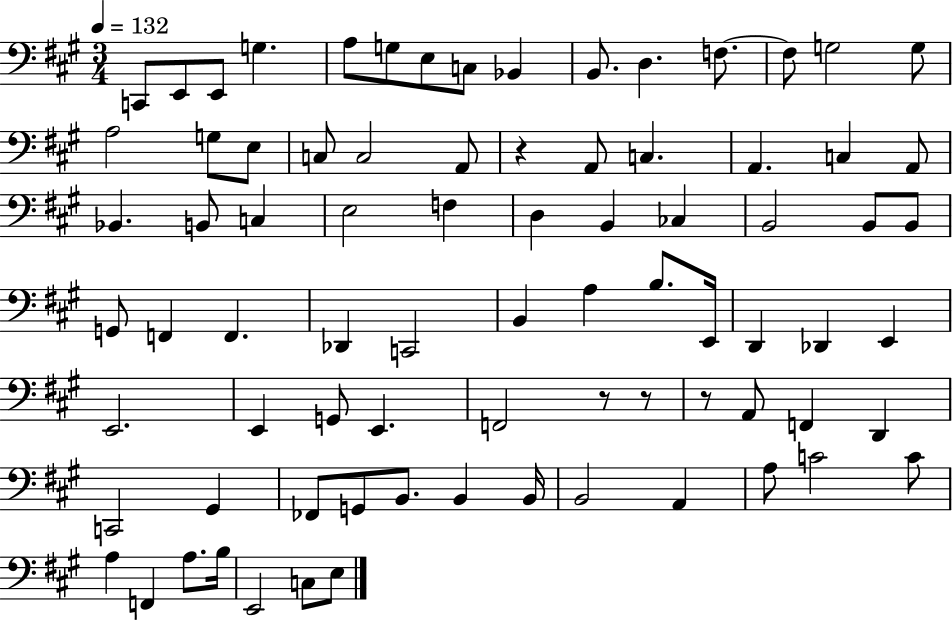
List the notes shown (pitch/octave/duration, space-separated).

C2/e E2/e E2/e G3/q. A3/e G3/e E3/e C3/e Bb2/q B2/e. D3/q. F3/e. F3/e G3/h G3/e A3/h G3/e E3/e C3/e C3/h A2/e R/q A2/e C3/q. A2/q. C3/q A2/e Bb2/q. B2/e C3/q E3/h F3/q D3/q B2/q Cb3/q B2/h B2/e B2/e G2/e F2/q F2/q. Db2/q C2/h B2/q A3/q B3/e. E2/s D2/q Db2/q E2/q E2/h. E2/q G2/e E2/q. F2/h R/e R/e R/e A2/e F2/q D2/q C2/h G#2/q Fb2/e G2/e B2/e. B2/q B2/s B2/h A2/q A3/e C4/h C4/e A3/q F2/q A3/e. B3/s E2/h C3/e E3/e